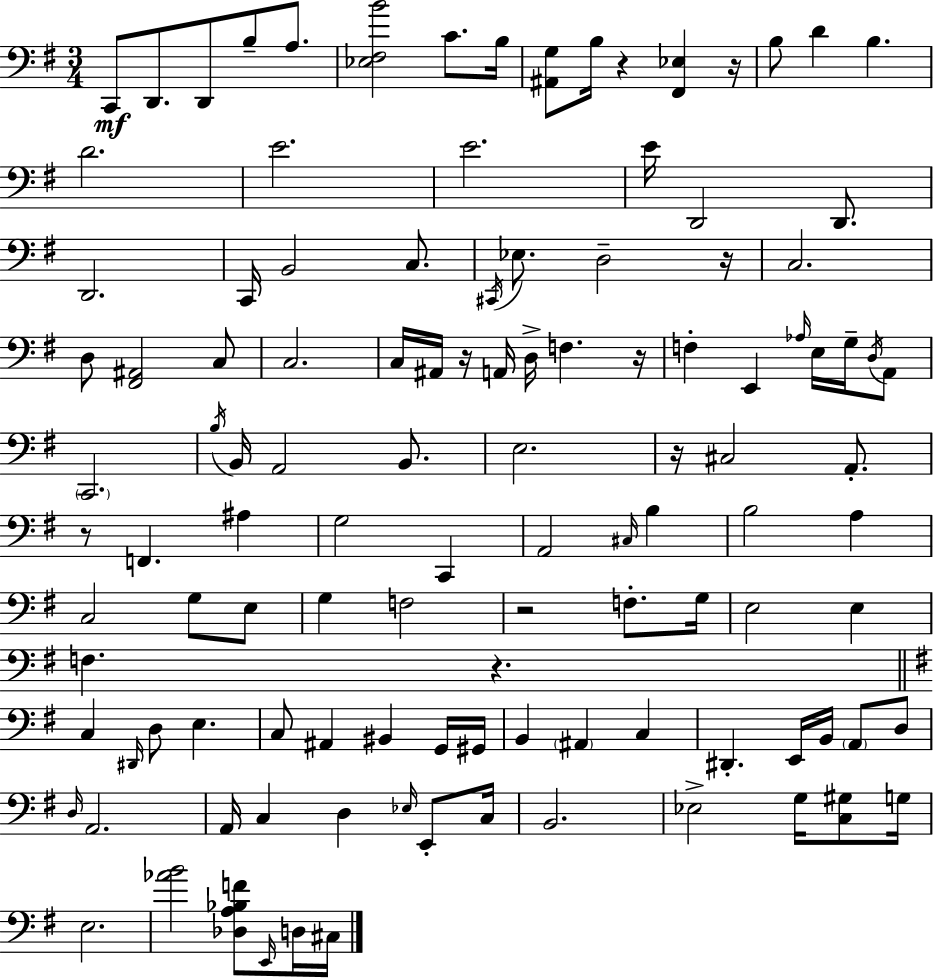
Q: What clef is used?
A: bass